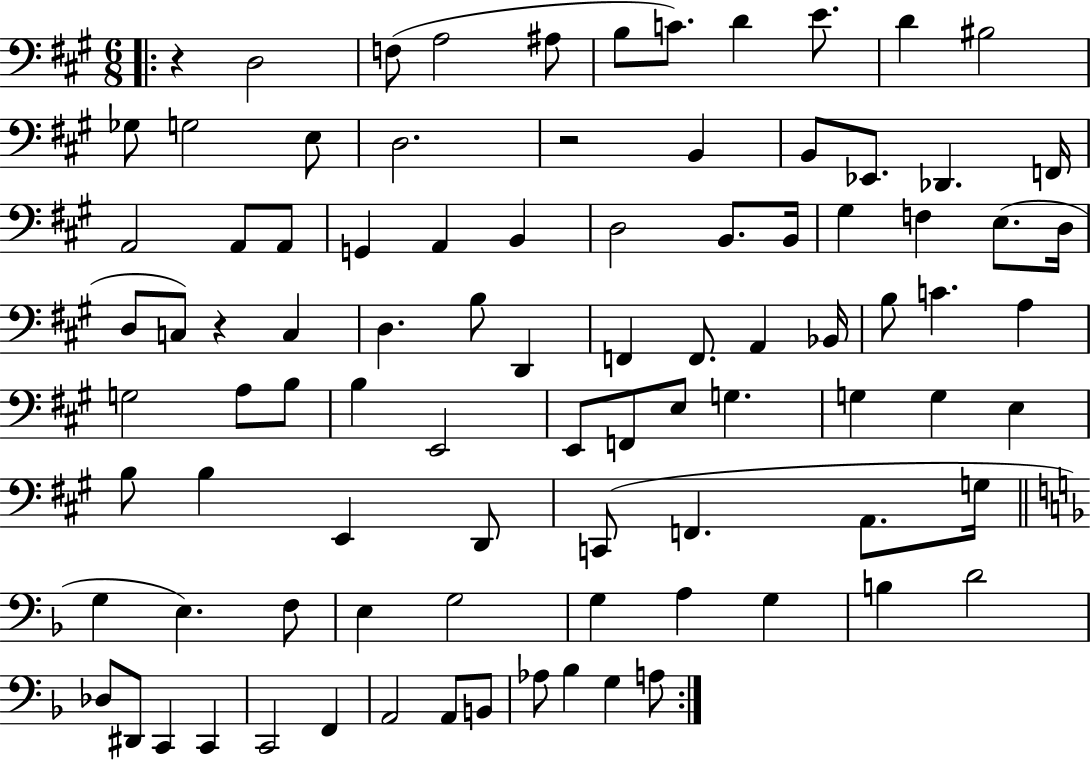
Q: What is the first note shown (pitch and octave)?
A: D3